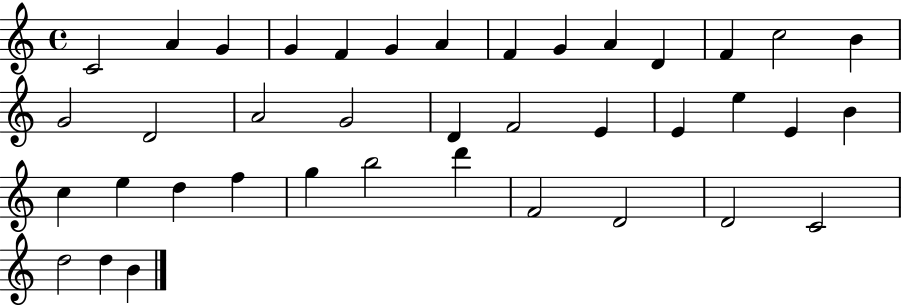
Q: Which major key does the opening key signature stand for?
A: C major